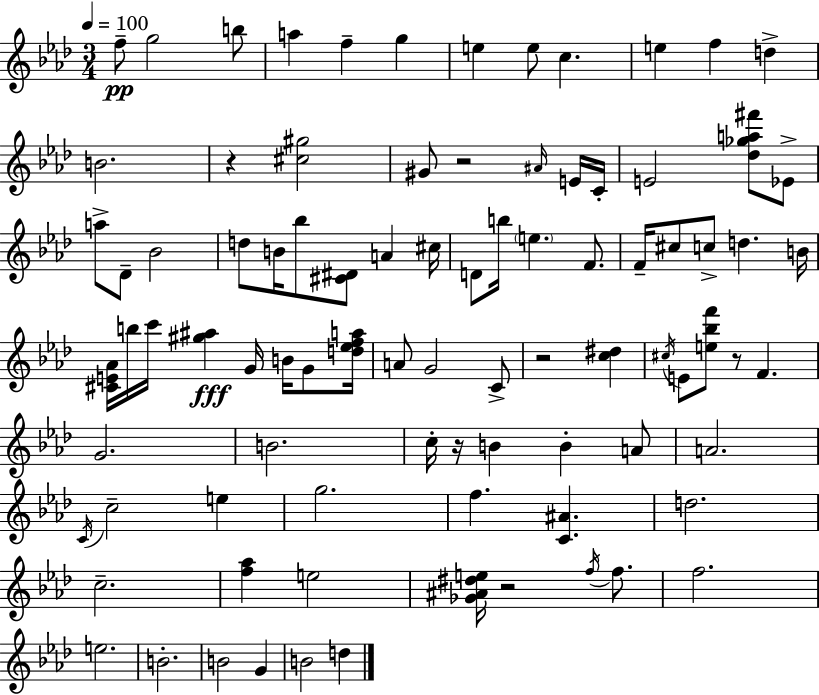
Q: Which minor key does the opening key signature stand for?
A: F minor